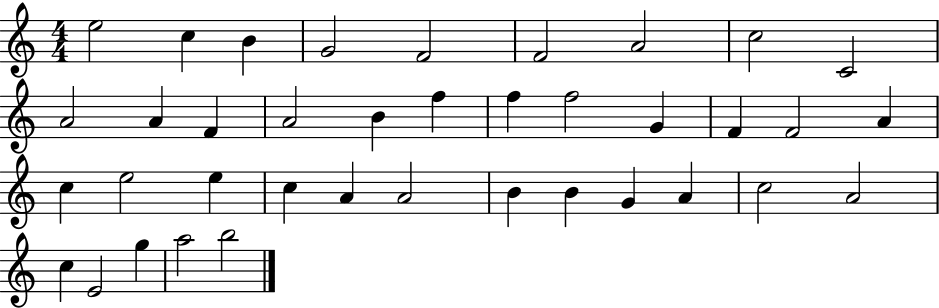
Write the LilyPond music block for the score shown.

{
  \clef treble
  \numericTimeSignature
  \time 4/4
  \key c \major
  e''2 c''4 b'4 | g'2 f'2 | f'2 a'2 | c''2 c'2 | \break a'2 a'4 f'4 | a'2 b'4 f''4 | f''4 f''2 g'4 | f'4 f'2 a'4 | \break c''4 e''2 e''4 | c''4 a'4 a'2 | b'4 b'4 g'4 a'4 | c''2 a'2 | \break c''4 e'2 g''4 | a''2 b''2 | \bar "|."
}